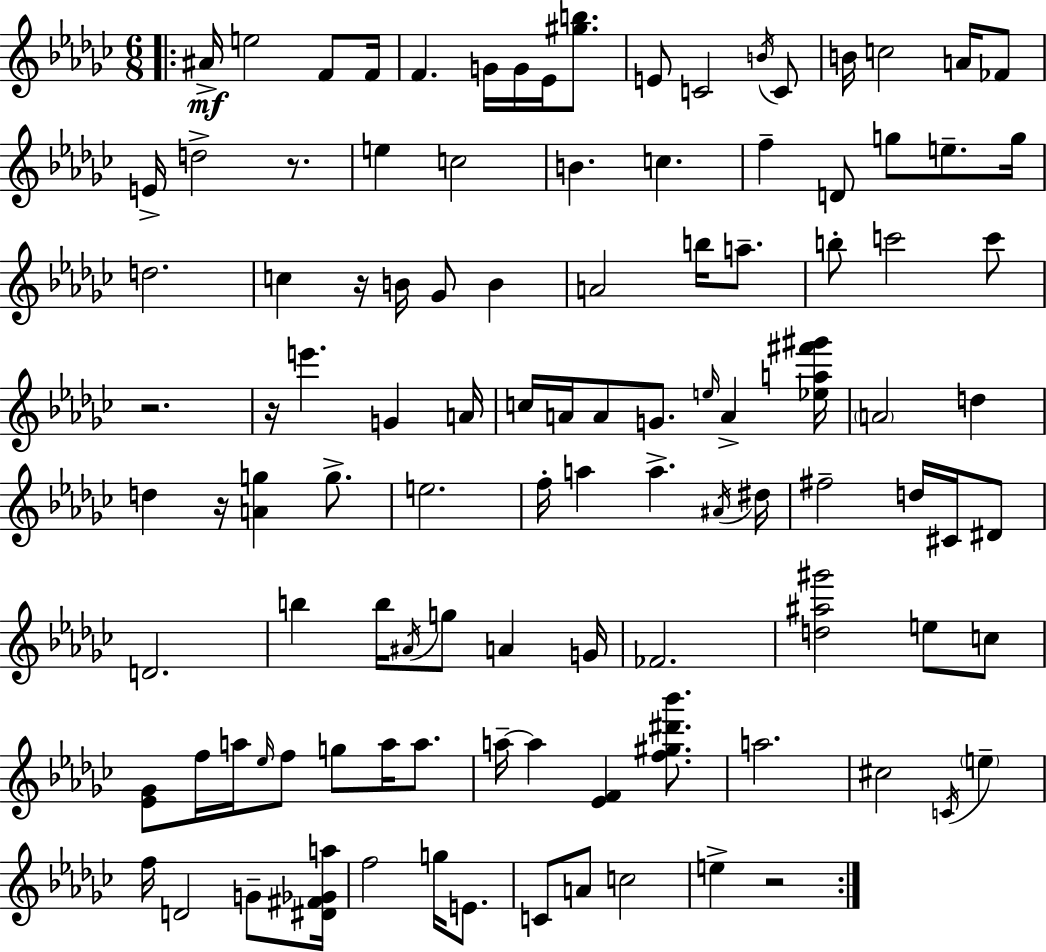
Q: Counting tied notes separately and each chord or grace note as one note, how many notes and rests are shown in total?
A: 108